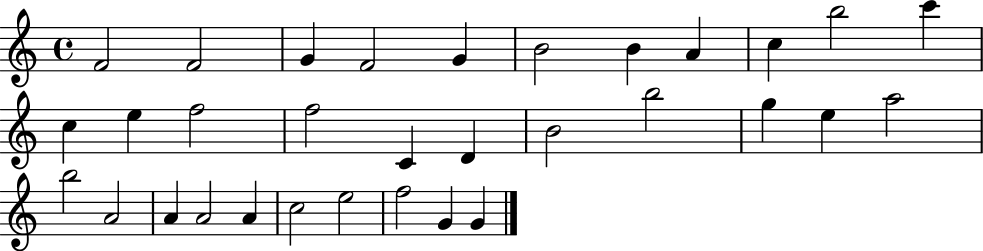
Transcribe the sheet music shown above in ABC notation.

X:1
T:
M:C
L:1/8
K:C
F4 F4 | G2 F4 G2 | B4 B2 A2 | c2 b4 c'2 |
c2 e2 f4 | f4 C2 D2 | B4 b4 | g2 e2 a4 |
b4 A4 | A2 A4 A2 | c4 e4 | f4 G2 G2 |]